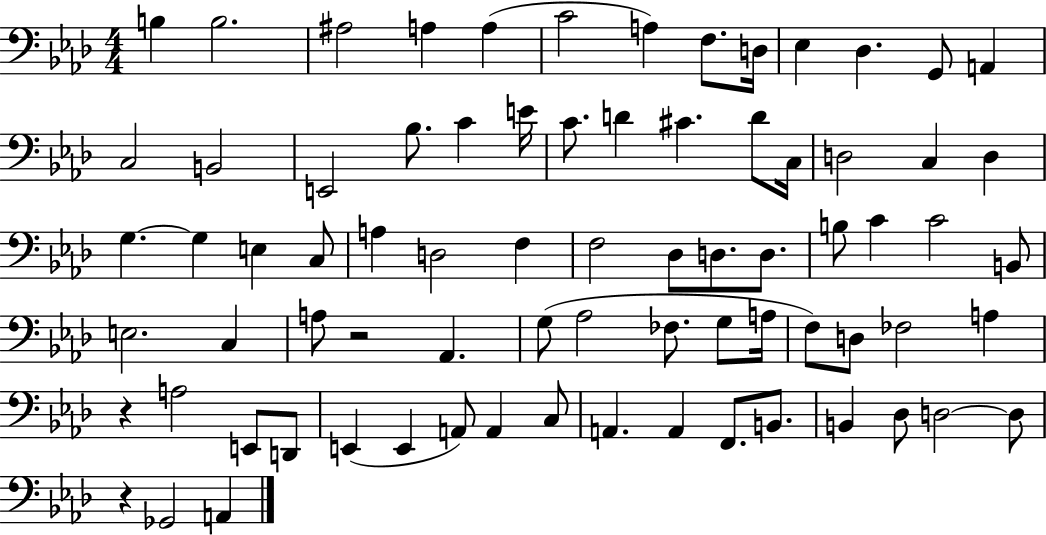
B3/q B3/h. A#3/h A3/q A3/q C4/h A3/q F3/e. D3/s Eb3/q Db3/q. G2/e A2/q C3/h B2/h E2/h Bb3/e. C4/q E4/s C4/e. D4/q C#4/q. D4/e C3/s D3/h C3/q D3/q G3/q. G3/q E3/q C3/e A3/q D3/h F3/q F3/h Db3/e D3/e. D3/e. B3/e C4/q C4/h B2/e E3/h. C3/q A3/e R/h Ab2/q. G3/e Ab3/h Fb3/e. G3/e A3/s F3/e D3/e Fb3/h A3/q R/q A3/h E2/e D2/e E2/q E2/q A2/e A2/q C3/e A2/q. A2/q F2/e. B2/e. B2/q Db3/e D3/h D3/e R/q Gb2/h A2/q